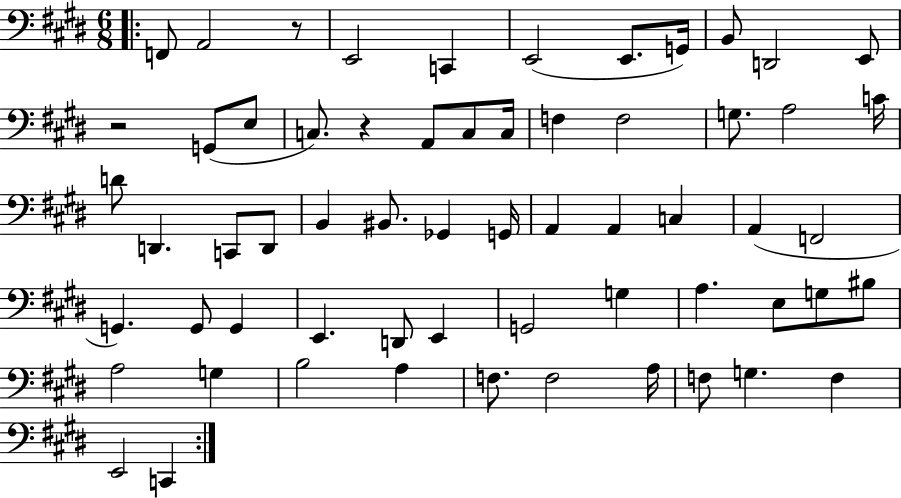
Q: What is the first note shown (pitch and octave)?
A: F2